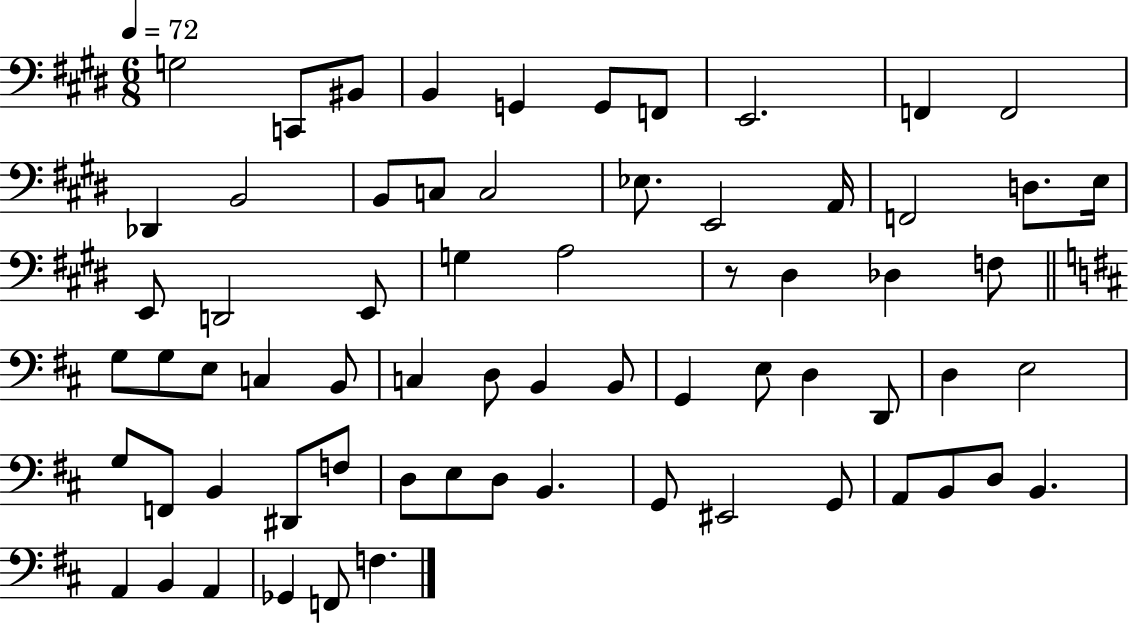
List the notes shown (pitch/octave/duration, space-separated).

G3/h C2/e B#2/e B2/q G2/q G2/e F2/e E2/h. F2/q F2/h Db2/q B2/h B2/e C3/e C3/h Eb3/e. E2/h A2/s F2/h D3/e. E3/s E2/e D2/h E2/e G3/q A3/h R/e D#3/q Db3/q F3/e G3/e G3/e E3/e C3/q B2/e C3/q D3/e B2/q B2/e G2/q E3/e D3/q D2/e D3/q E3/h G3/e F2/e B2/q D#2/e F3/e D3/e E3/e D3/e B2/q. G2/e E#2/h G2/e A2/e B2/e D3/e B2/q. A2/q B2/q A2/q Gb2/q F2/e F3/q.